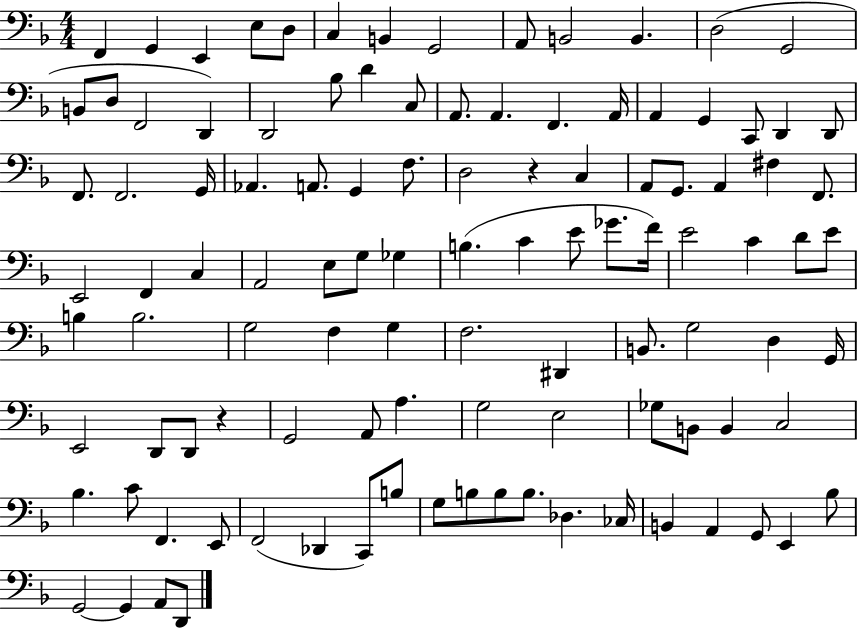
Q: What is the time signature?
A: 4/4